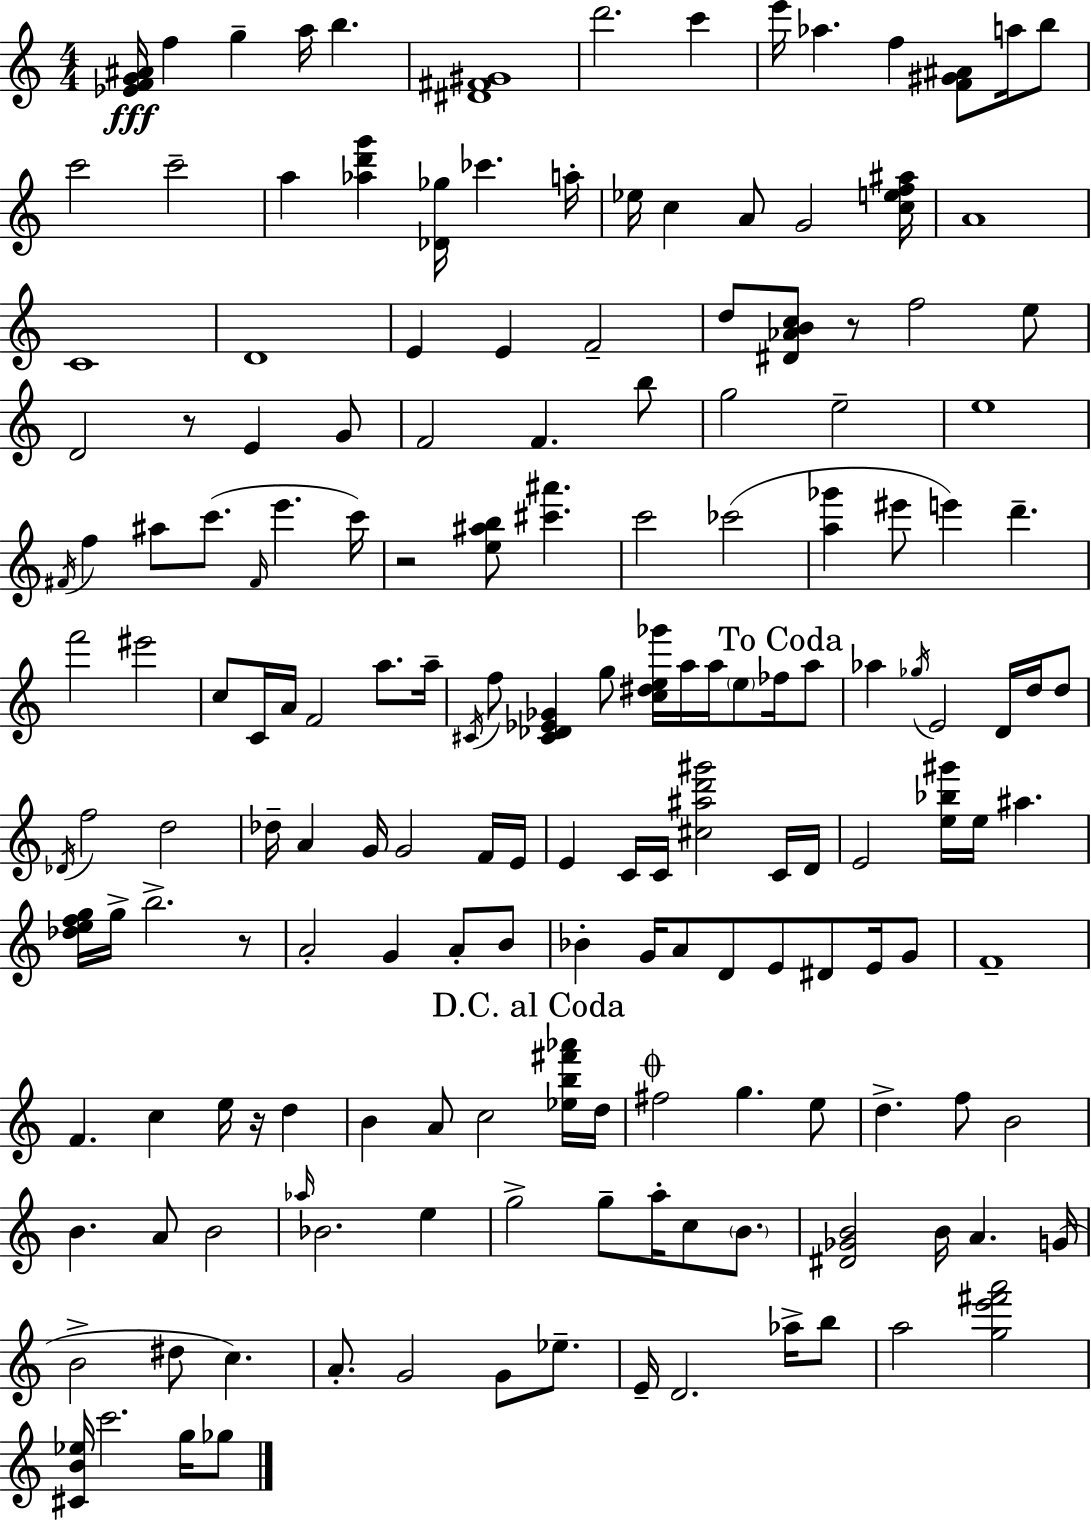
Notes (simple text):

[Eb4,F4,G4,A#4]/s F5/q G5/q A5/s B5/q. [D#4,F#4,G#4]/w D6/h. C6/q E6/s Ab5/q. F5/q [F4,G#4,A#4]/e A5/s B5/e C6/h C6/h A5/q [Ab5,D6,G6]/q [Db4,Gb5]/s Cb6/q. A5/s Eb5/s C5/q A4/e G4/h [C5,E5,F5,A#5]/s A4/w C4/w D4/w E4/q E4/q F4/h D5/e [D#4,Ab4,B4,C5]/e R/e F5/h E5/e D4/h R/e E4/q G4/e F4/h F4/q. B5/e G5/h E5/h E5/w {F#4/s} F5/q A#5/e C6/e. {F#4/s} E6/q. C6/s R/h [E5,A#5,B5]/e [C#6,A#6]/q. C6/h Cb6/h [A5,Gb6]/q E#6/e E6/q D6/q. F6/h E#6/h C5/e C4/s A4/s F4/h A5/e. A5/s {C#4/s} F5/e [C#4,Db4,Eb4,Gb4]/q G5/e [C5,D#5,E5,Gb6]/s A5/s A5/s E5/e Fb5/s A5/e Ab5/q {Gb5/s} E4/h D4/s D5/s D5/e {Db4/s} F5/h D5/h Db5/s A4/q G4/s G4/h F4/s E4/s E4/q C4/s C4/s [C#5,A#5,D6,G#6]/h C4/s D4/s E4/h [E5,Bb5,G#6]/s E5/s A#5/q. [Db5,E5,F5,G5]/s G5/s B5/h. R/e A4/h G4/q A4/e B4/e Bb4/q G4/s A4/e D4/e E4/e D#4/e E4/s G4/e F4/w F4/q. C5/q E5/s R/s D5/q B4/q A4/e C5/h [Eb5,B5,F#6,Ab6]/s D5/s F#5/h G5/q. E5/e D5/q. F5/e B4/h B4/q. A4/e B4/h {Ab5/s} Bb4/h. E5/q G5/h G5/e A5/s C5/e B4/e. [D#4,Gb4,B4]/h B4/s A4/q. G4/s B4/h D#5/e C5/q. A4/e. G4/h G4/e Eb5/e. E4/s D4/h. Ab5/s B5/e A5/h [G5,E6,F#6,A6]/h [C#4,B4,Eb5]/s C6/h. G5/s Gb5/e